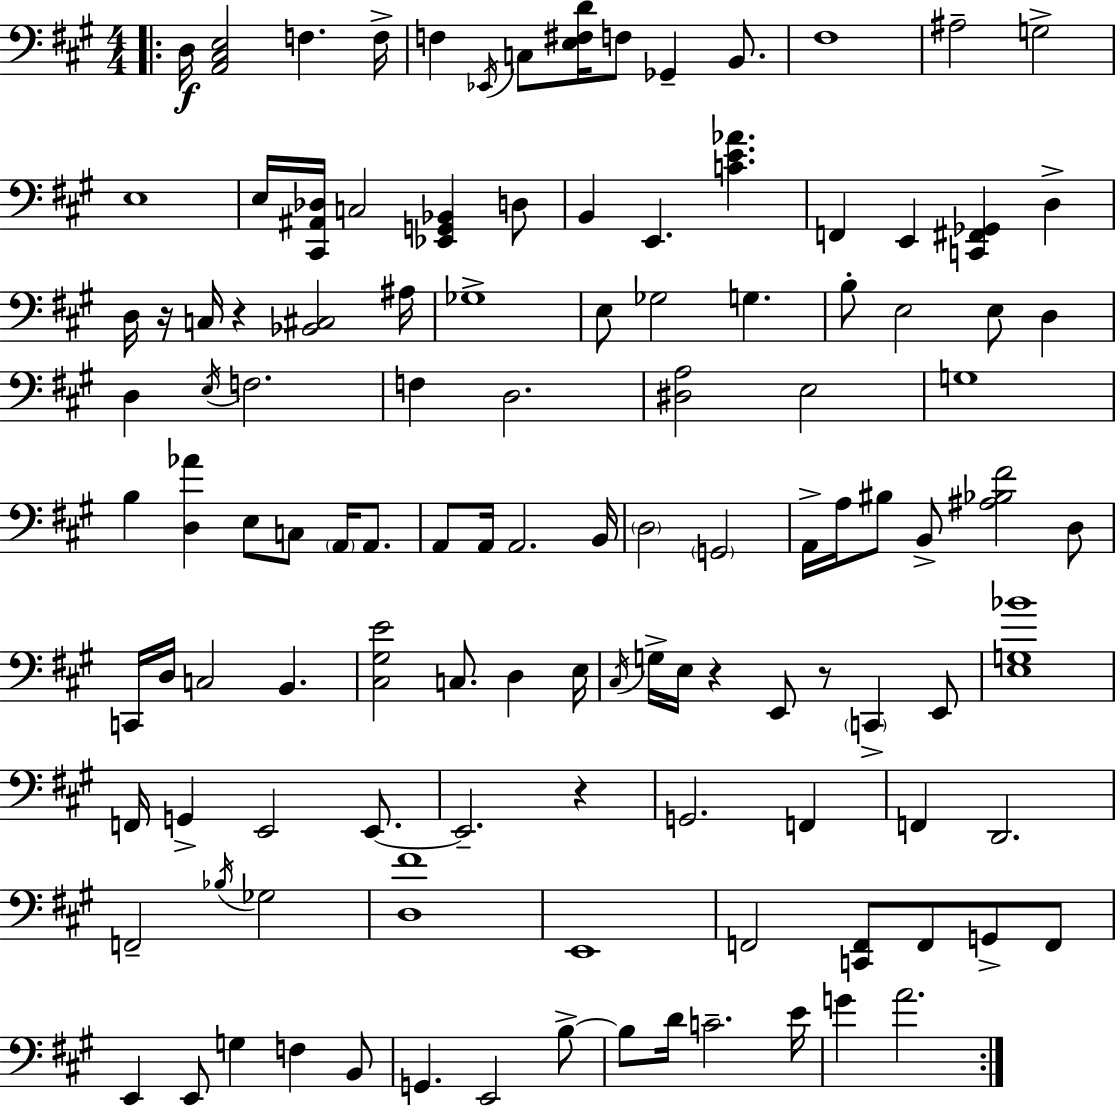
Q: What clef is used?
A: bass